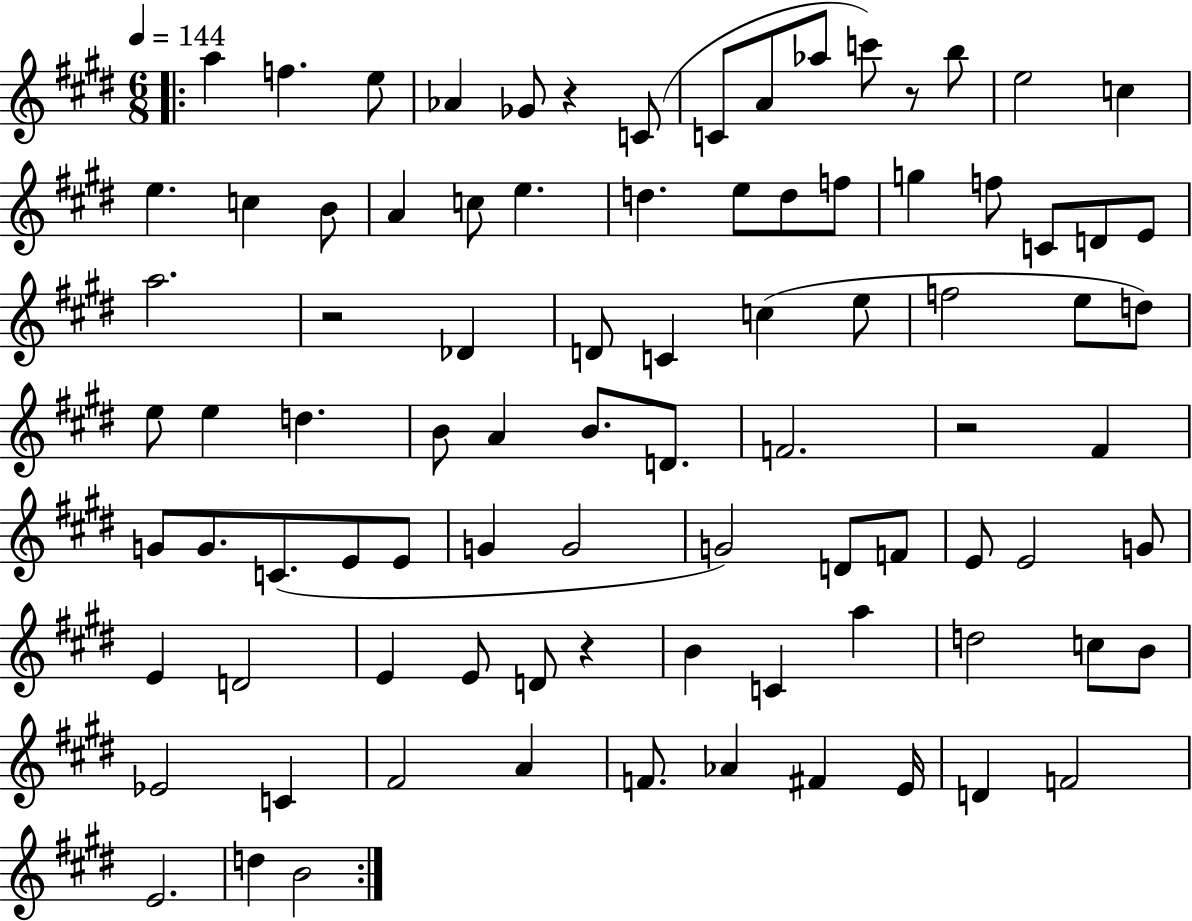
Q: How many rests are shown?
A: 5